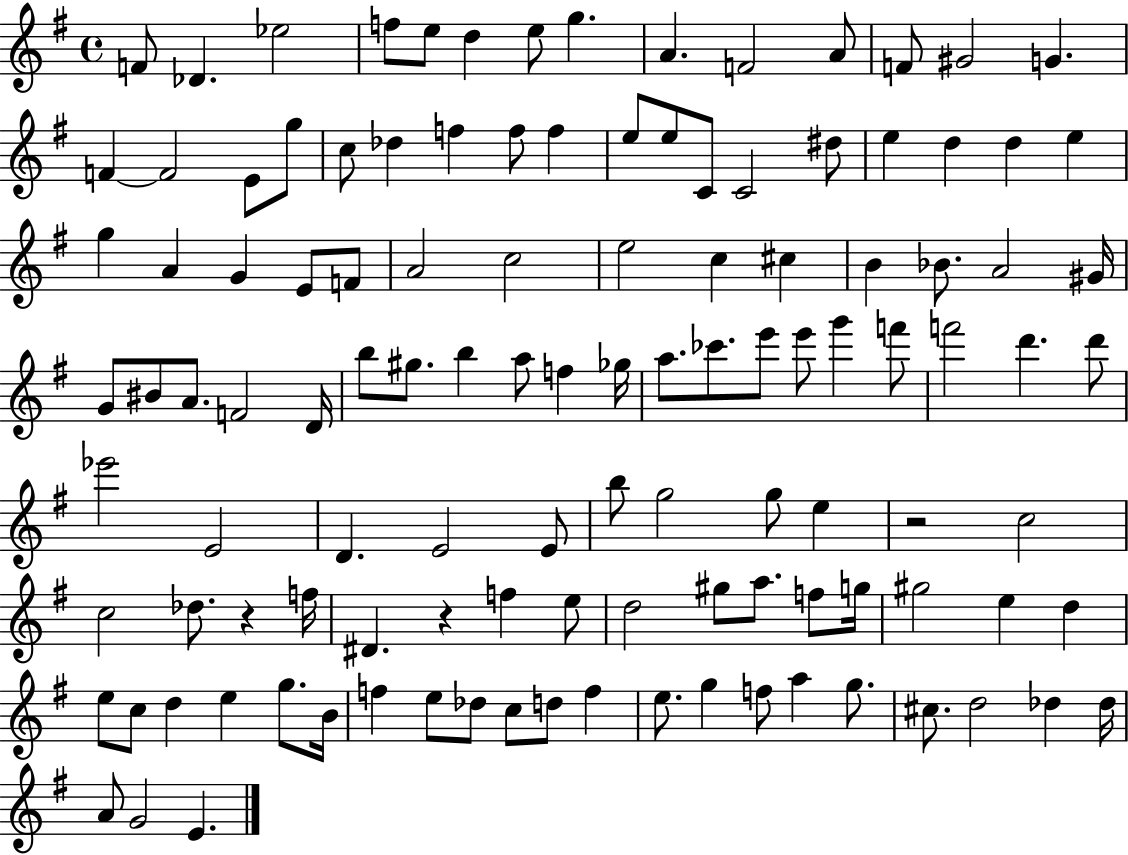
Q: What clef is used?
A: treble